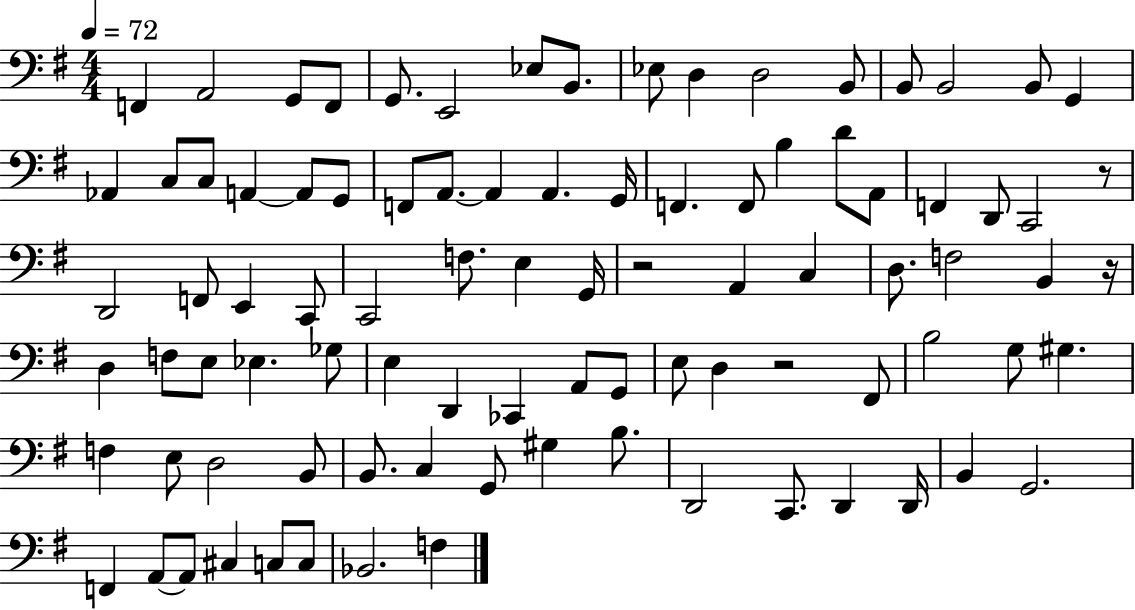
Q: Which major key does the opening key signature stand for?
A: G major